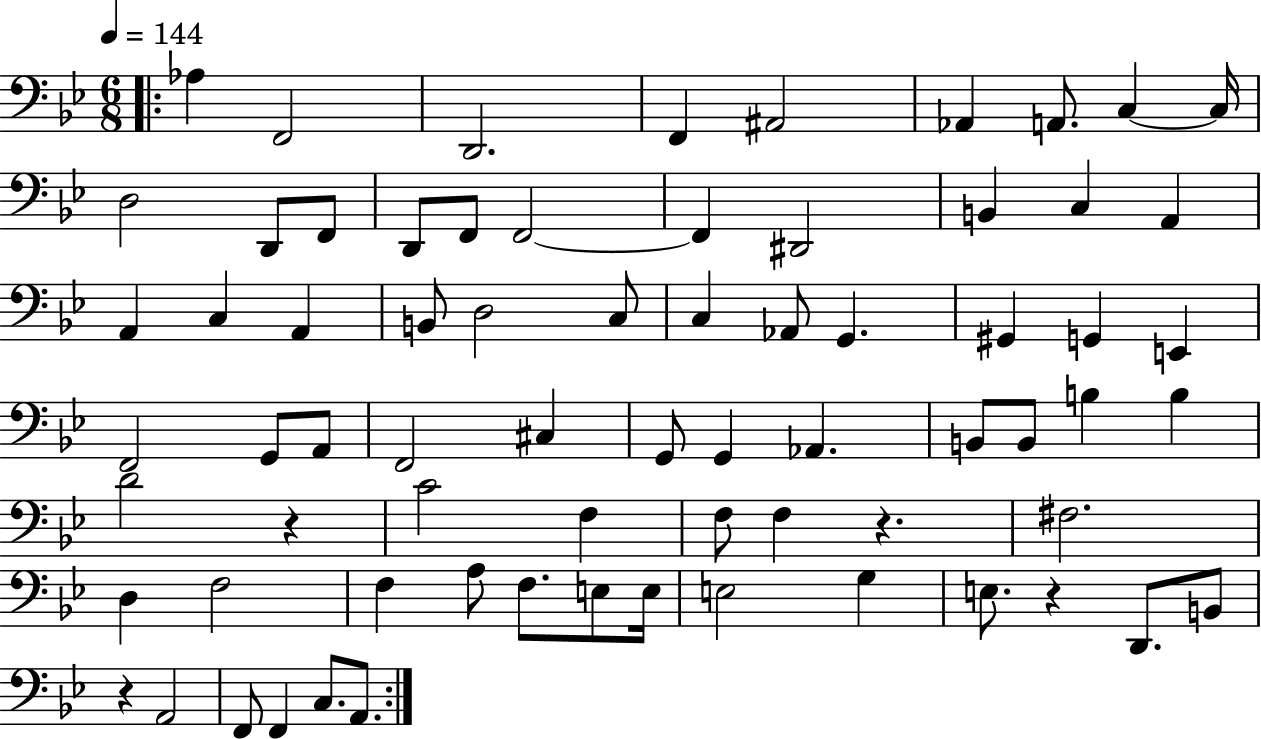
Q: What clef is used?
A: bass